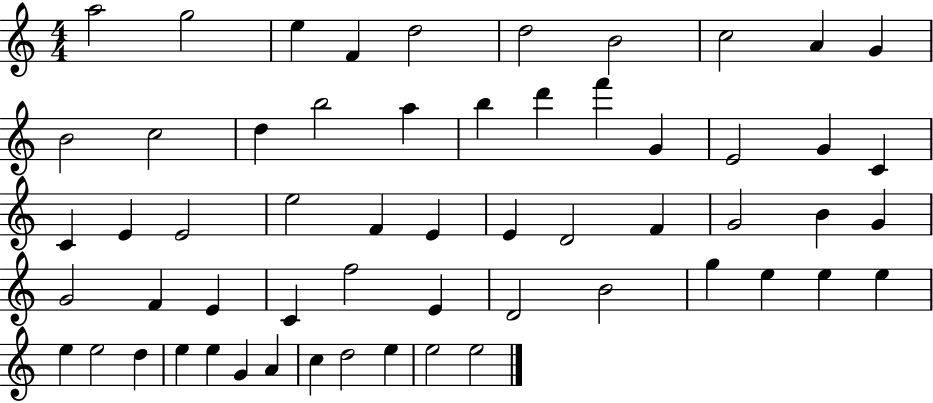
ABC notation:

X:1
T:
M:4/4
L:1/8
K:C
a4 g4 | e2 F2 d4 | d4 B4 | c4 A2 G2 |
B4 c4 | d2 b4 a2 | b2 d'2 f'2 G2 | E4 G2 C2 |
C2 E2 E4 | e4 F2 E2 | E2 D4 F2 | G4 B2 G2 |
G4 F2 E2 | C2 f4 E2 | D4 B4 | g2 e2 e2 e2 |
e2 e4 d2 | e2 e2 G2 A2 | c2 d4 e2 | e4 e4 |]